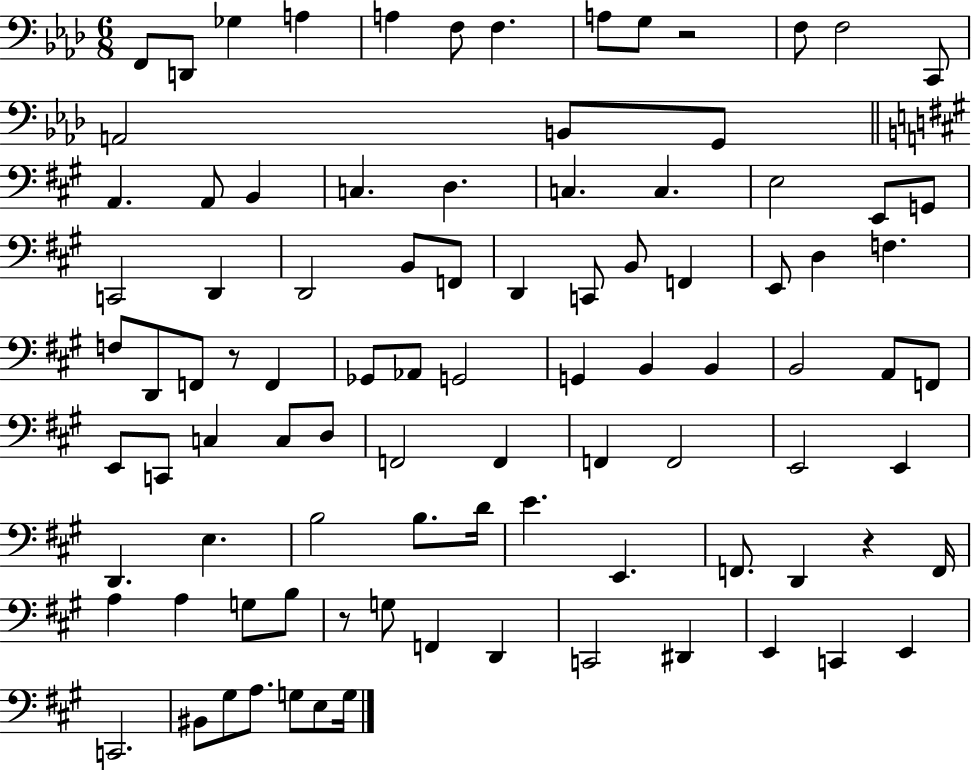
F2/e D2/e Gb3/q A3/q A3/q F3/e F3/q. A3/e G3/e R/h F3/e F3/h C2/e A2/h B2/e G2/e A2/q. A2/e B2/q C3/q. D3/q. C3/q. C3/q. E3/h E2/e G2/e C2/h D2/q D2/h B2/e F2/e D2/q C2/e B2/e F2/q E2/e D3/q F3/q. F3/e D2/e F2/e R/e F2/q Gb2/e Ab2/e G2/h G2/q B2/q B2/q B2/h A2/e F2/e E2/e C2/e C3/q C3/e D3/e F2/h F2/q F2/q F2/h E2/h E2/q D2/q. E3/q. B3/h B3/e. D4/s E4/q. E2/q. F2/e. D2/q R/q F2/s A3/q A3/q G3/e B3/e R/e G3/e F2/q D2/q C2/h D#2/q E2/q C2/q E2/q C2/h. B#2/e G#3/e A3/e. G3/e E3/e G3/s